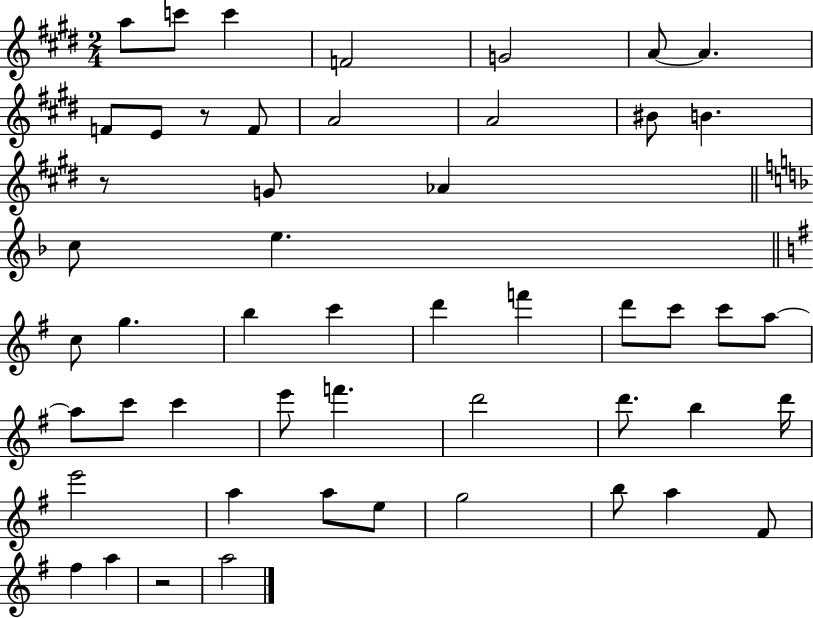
A5/e C6/e C6/q F4/h G4/h A4/e A4/q. F4/e E4/e R/e F4/e A4/h A4/h B#4/e B4/q. R/e G4/e Ab4/q C5/e E5/q. C5/e G5/q. B5/q C6/q D6/q F6/q D6/e C6/e C6/e A5/e A5/e C6/e C6/q E6/e F6/q. D6/h D6/e. B5/q D6/s E6/h A5/q A5/e E5/e G5/h B5/e A5/q F#4/e F#5/q A5/q R/h A5/h